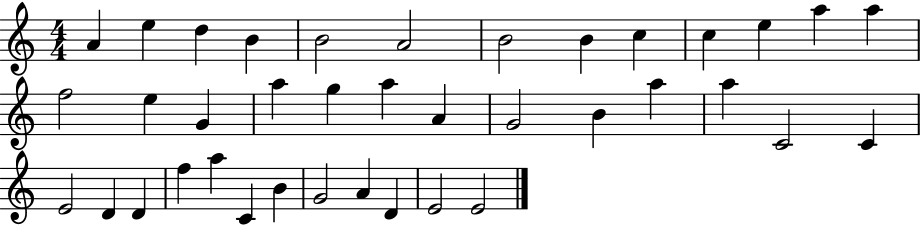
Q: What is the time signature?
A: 4/4